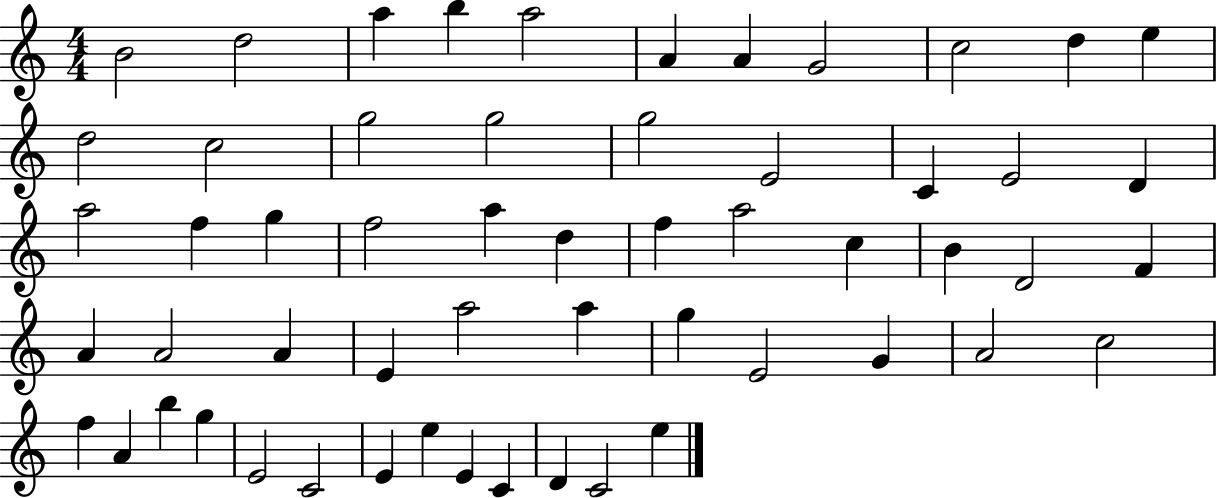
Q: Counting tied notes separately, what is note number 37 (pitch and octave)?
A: A5